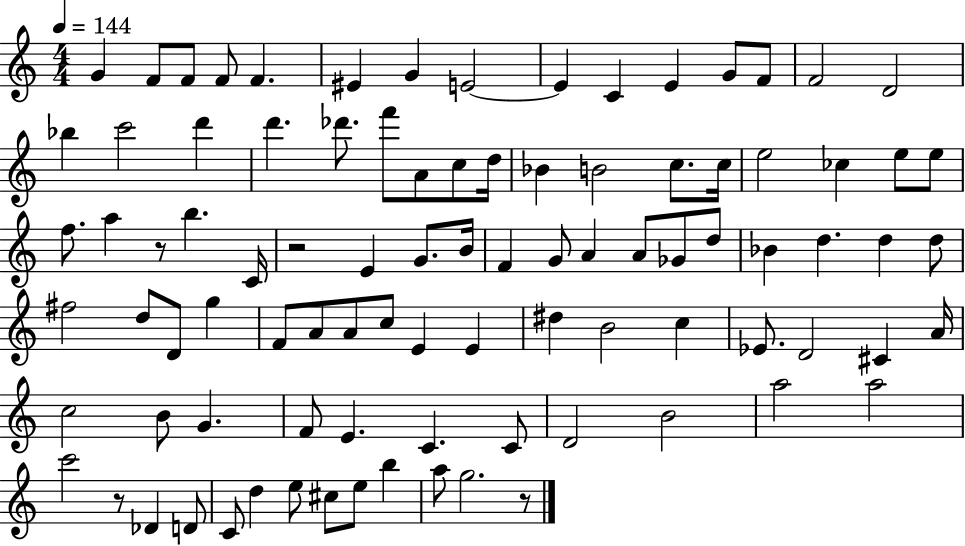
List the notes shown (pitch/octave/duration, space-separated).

G4/q F4/e F4/e F4/e F4/q. E#4/q G4/q E4/h E4/q C4/q E4/q G4/e F4/e F4/h D4/h Bb5/q C6/h D6/q D6/q. Db6/e. F6/e A4/e C5/e D5/s Bb4/q B4/h C5/e. C5/s E5/h Cb5/q E5/e E5/e F5/e. A5/q R/e B5/q. C4/s R/h E4/q G4/e. B4/s F4/q G4/e A4/q A4/e Gb4/e D5/e Bb4/q D5/q. D5/q D5/e F#5/h D5/e D4/e G5/q F4/e A4/e A4/e C5/e E4/q E4/q D#5/q B4/h C5/q Eb4/e. D4/h C#4/q A4/s C5/h B4/e G4/q. F4/e E4/q. C4/q. C4/e D4/h B4/h A5/h A5/h C6/h R/e Db4/q D4/e C4/e D5/q E5/e C#5/e E5/e B5/q A5/e G5/h. R/e